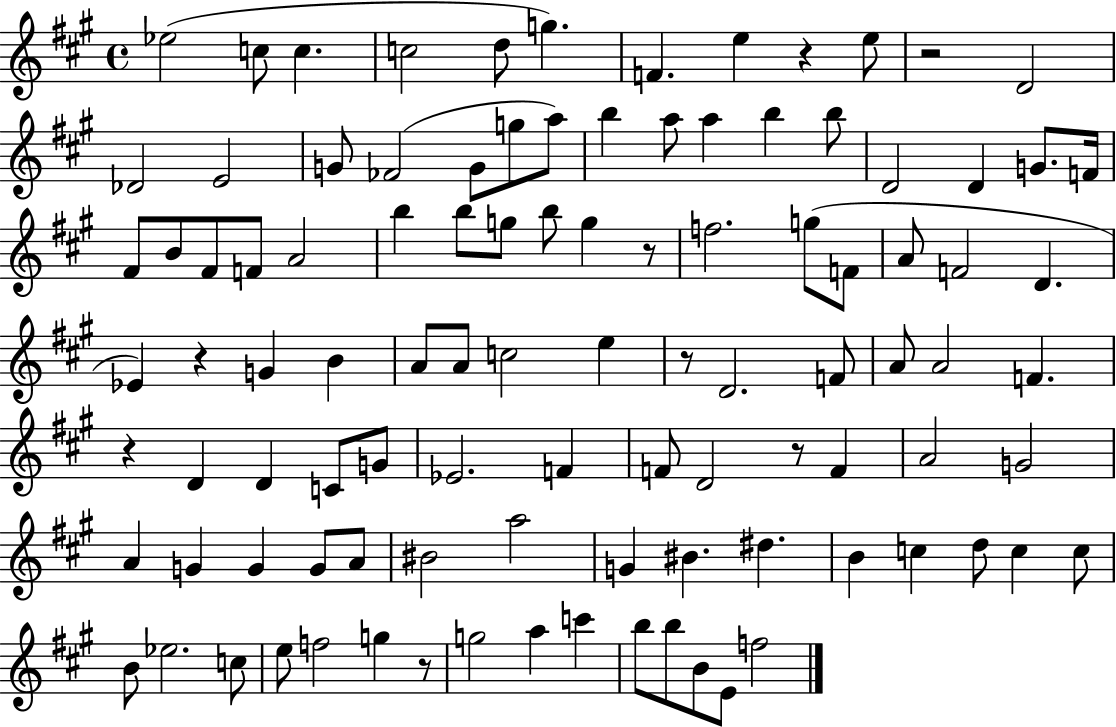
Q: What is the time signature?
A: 4/4